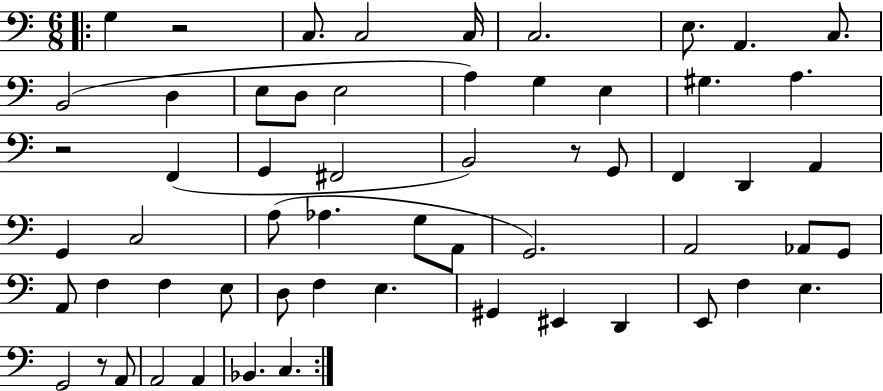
X:1
T:
M:6/8
L:1/8
K:C clef=bass
|: G,2 z4 | C,3/2 C,4 C,/2 | C,6 | E,3/2 A,,3 C,3/2 |
(B,,4 D,2 | E, D, E,4 | A,2) G,2 E,2 | ^G,3 A,3 |
z4 (F,,2 | G,,2 ^F,,4 | B,,4) z G,, | F,,2 D,,2 A,,2 |
G,,2 C,4 | (A, _A,3 G, =A,, | G,,6) | A,,4 _A,, G,, |
A,, F,2 F,2 E, | D, F,2 E,3 | ^G,,2 ^E,,2 D,,2 | E,, F,2 E,3 |
G,,4 z A,, | A,,4 A,,2 | _B,,3 C,3 :|